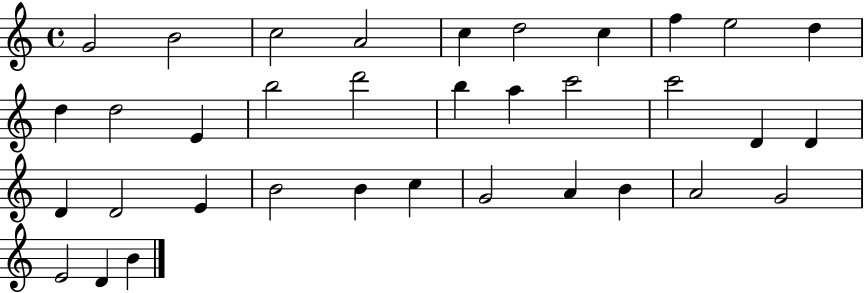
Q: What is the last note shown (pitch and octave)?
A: B4